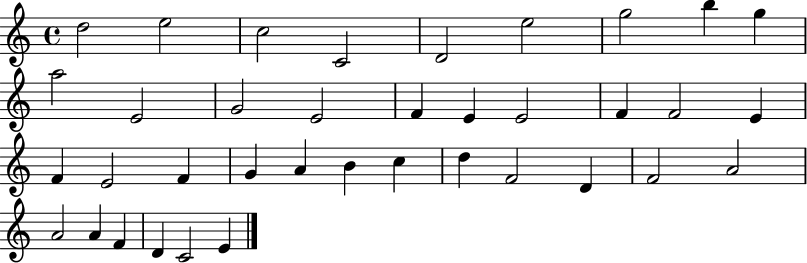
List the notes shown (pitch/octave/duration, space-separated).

D5/h E5/h C5/h C4/h D4/h E5/h G5/h B5/q G5/q A5/h E4/h G4/h E4/h F4/q E4/q E4/h F4/q F4/h E4/q F4/q E4/h F4/q G4/q A4/q B4/q C5/q D5/q F4/h D4/q F4/h A4/h A4/h A4/q F4/q D4/q C4/h E4/q